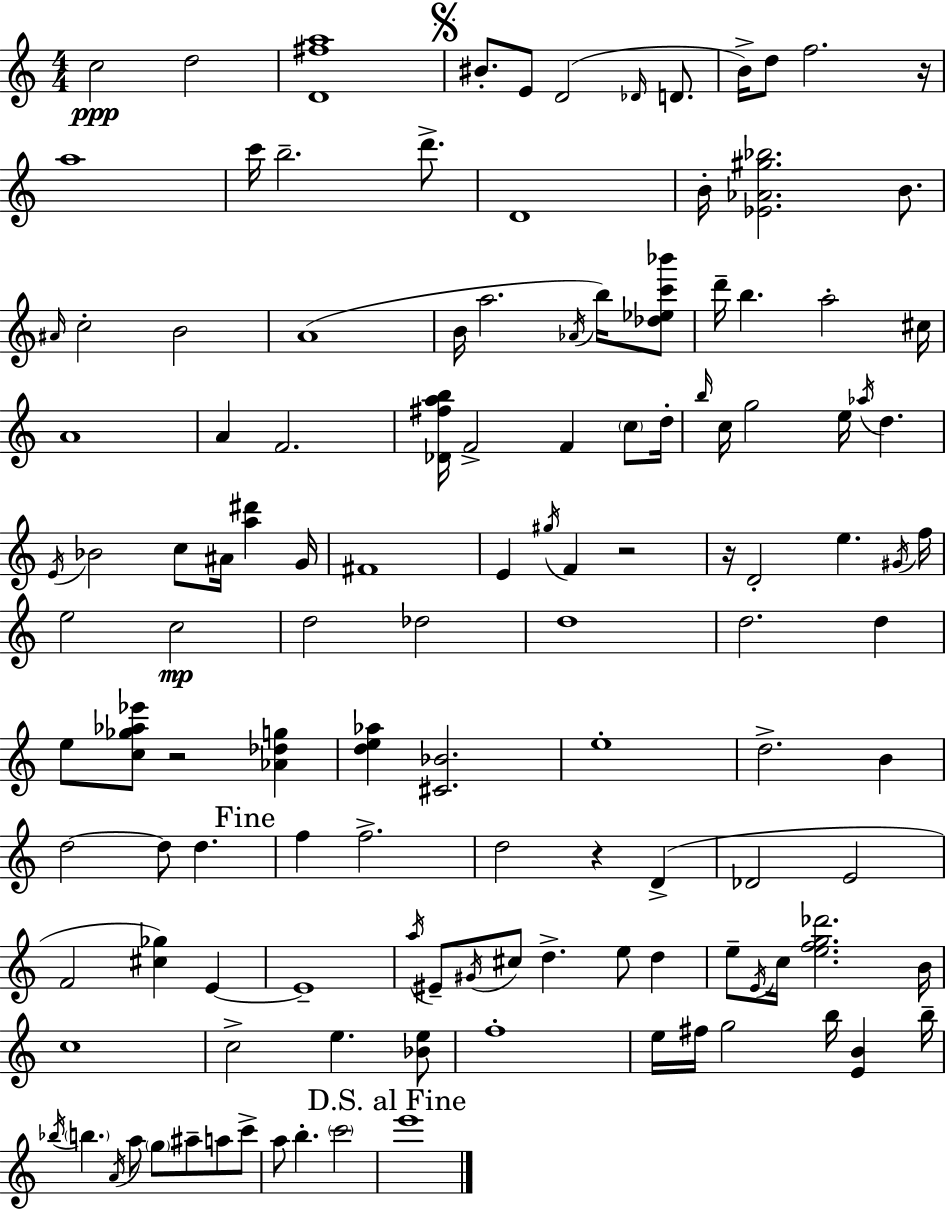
{
  \clef treble
  \numericTimeSignature
  \time 4/4
  \key a \minor
  c''2\ppp d''2 | <d' fis'' a''>1 | \mark \markup { \musicglyph "scripts.segno" } bis'8.-. e'8 d'2( \grace { des'16 } d'8. | b'16->) d''8 f''2. r16 | \break a''1 | c'''16 b''2.-- d'''8.-> | d'1 | b'16-. <ees' aes' gis'' bes''>2. b'8. | \break \grace { ais'16 } c''2-. b'2 | a'1( | b'16 a''2. \acciaccatura { aes'16 } b''16) <des'' ees'' c''' bes'''>8 | d'''16-- b''4. a''2-. cis''16 | \break a'1 | a'4 f'2. | <des' fis'' a'' b''>16 f'2-> f'4 \parenthesize c''8 d''16-. | \grace { b''16 } c''16 g''2 e''16 \acciaccatura { aes''16 } d''4. | \break \acciaccatura { e'16 } bes'2 c''8 ais'16 <a'' dis'''>4 g'16 | fis'1 | e'4 \acciaccatura { gis''16 } f'4 r2 | r16 d'2-. e''4. \acciaccatura { gis'16 } f''16 | \break e''2 c''2\mp | d''2 des''2 | d''1 | d''2. d''4 | \break e''8 <c'' ges'' aes'' ees'''>8 r2 <aes' des'' g''>4 | <d'' e'' aes''>4 <cis' bes'>2. | e''1-. | d''2.-> b'4 | \break d''2~ d''8 d''4. | \once \override Score.RehearsalMark.break-visibility = #begin-of-line-invisible \once \override Score.RehearsalMark.self-alignment-X = #RIGHT \mark "Fine" f''4 f''2.-> | d''2 r4 d'4->( | des'2 e'2 | \break f'2 <cis'' ges''>4) e'4~ | e'1-- | \acciaccatura { a''16 } eis'8-- \acciaccatura { gis'16 } cis''8 d''4.-> e''8 d''4 | e''8-- \acciaccatura { e'16 } c''16 <e'' f'' g'' des'''>2. b'16 | \break c''1 | c''2-> e''4. <bes' e''>8 | f''1-. | e''16 fis''16 g''2 b''16 <e' b'>4 b''16-- | \break \acciaccatura { bes''16 } \parenthesize b''4. \acciaccatura { a'16 } a''8 \parenthesize g''8 ais''8-- a''8 c'''8-> | a''8 b''4.-. \parenthesize c'''2 | e'''1 | \once \override Score.RehearsalMark.break-visibility = #begin-of-line-invisible \once \override Score.RehearsalMark.self-alignment-X = #RIGHT \mark "D.S. al Fine" \bar "|."
}